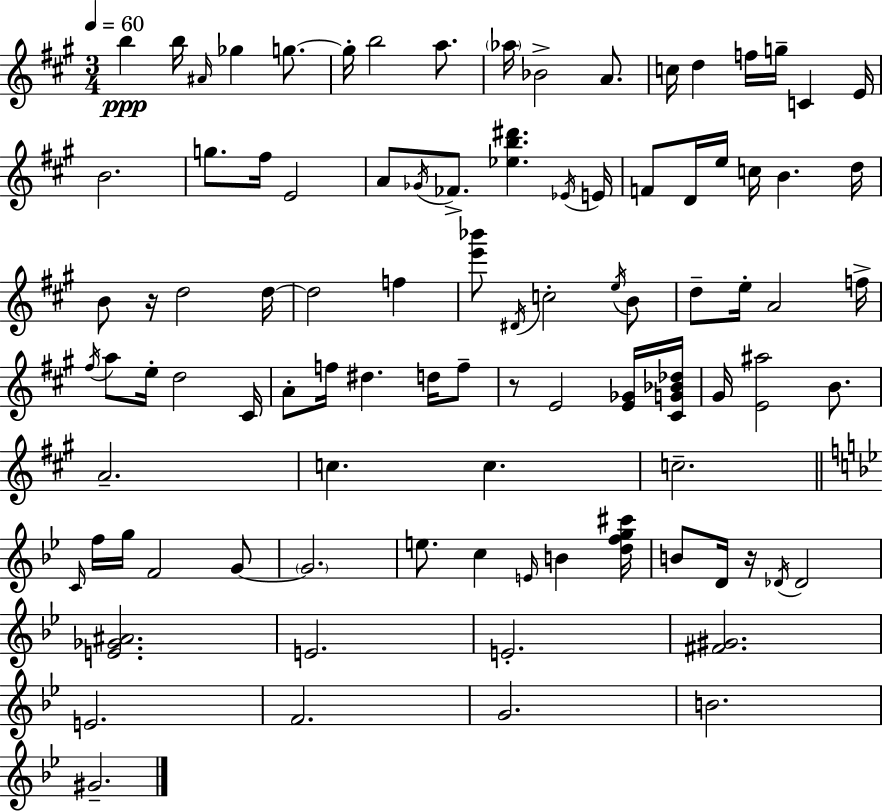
B5/q B5/s {A#4/s} Gb5/q G5/e. G5/s B5/h A5/e. Ab5/s Bb4/h A4/e. C5/s D5/q F5/s G5/s C4/q E4/s B4/h. G5/e. F#5/s E4/h A4/e {Gb4/s} Fb4/e. [Eb5,B5,D#6]/q. {Eb4/s} E4/s F4/e D4/s E5/s C5/s B4/q. D5/s B4/e R/s D5/h D5/s D5/h F5/q [E6,Bb6]/e {D#4/s} C5/h {E5/s} B4/e D5/e E5/s A4/h F5/s {F#5/s} A5/e E5/s D5/h C#4/s A4/e F5/s D#5/q. D5/s F5/e R/e E4/h [E4,Gb4]/s [C#4,G4,Bb4,Db5]/s G#4/s [E4,A#5]/h B4/e. A4/h. C5/q. C5/q. C5/h. {C4/s} F5/s G5/s F4/h G4/e G4/h. E5/e. C5/q {E4/s} B4/q [D5,F5,G5,C#6]/s B4/e D4/s R/s {Db4/s} Db4/h [E4,Gb4,A#4]/h. E4/h. E4/h. [F#4,G#4]/h. E4/h. F4/h. G4/h. B4/h. G#4/h.